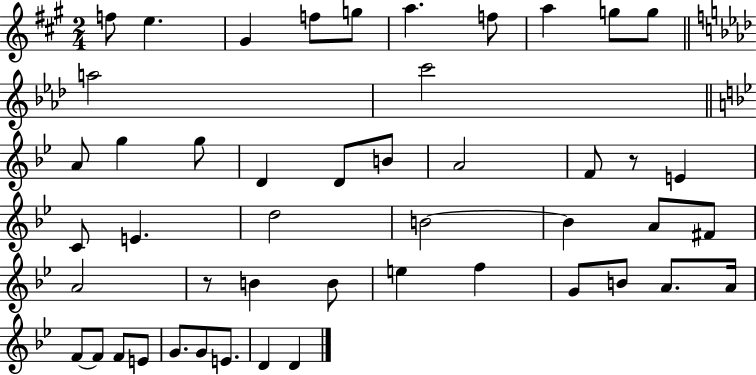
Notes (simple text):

F5/e E5/q. G#4/q F5/e G5/e A5/q. F5/e A5/q G5/e G5/e A5/h C6/h A4/e G5/q G5/e D4/q D4/e B4/e A4/h F4/e R/e E4/q C4/e E4/q. D5/h B4/h B4/q A4/e F#4/e A4/h R/e B4/q B4/e E5/q F5/q G4/e B4/e A4/e. A4/s F4/e F4/e F4/e E4/e G4/e. G4/e E4/e. D4/q D4/q